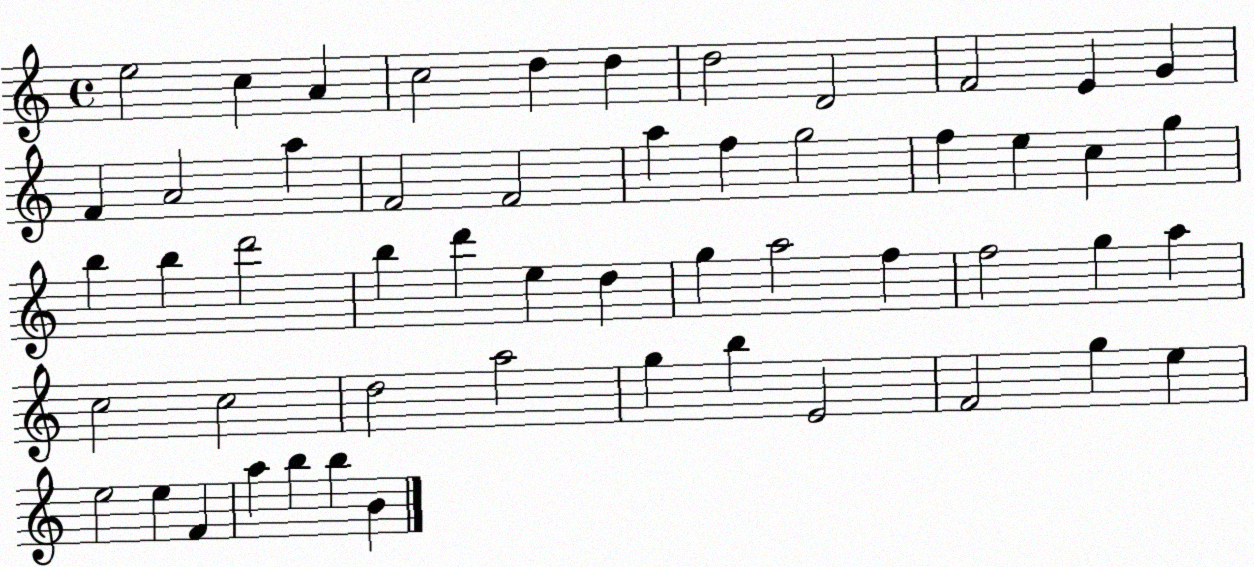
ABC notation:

X:1
T:
M:C
L:1/8
K:C
e4 c2 A2 | c4 d2 d2 | d4 D4 | F4 E2 G2 |
F2 A4 a2 | F4 F4 | a2 f2 g4 | f2 e2 c2 g2 |
b2 b2 d'4 | b2 d'2 e2 d2 | g2 a4 f2 | f4 g2 a2 |
c4 c4 | d4 a4 | g2 b2 E4 | F4 g2 e2 |
e4 e2 F2 | a2 b2 b2 B2 |]